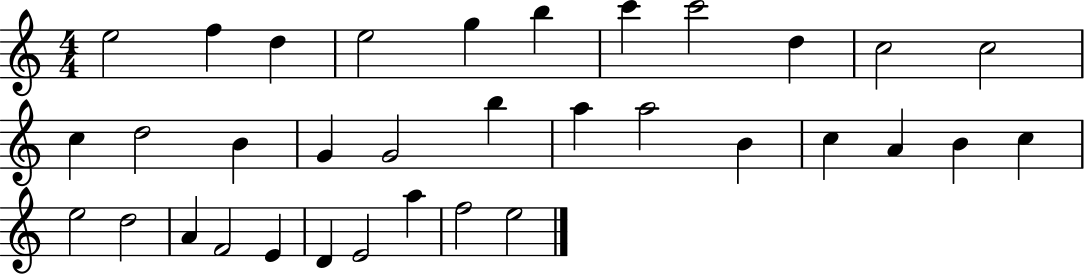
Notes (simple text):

E5/h F5/q D5/q E5/h G5/q B5/q C6/q C6/h D5/q C5/h C5/h C5/q D5/h B4/q G4/q G4/h B5/q A5/q A5/h B4/q C5/q A4/q B4/q C5/q E5/h D5/h A4/q F4/h E4/q D4/q E4/h A5/q F5/h E5/h